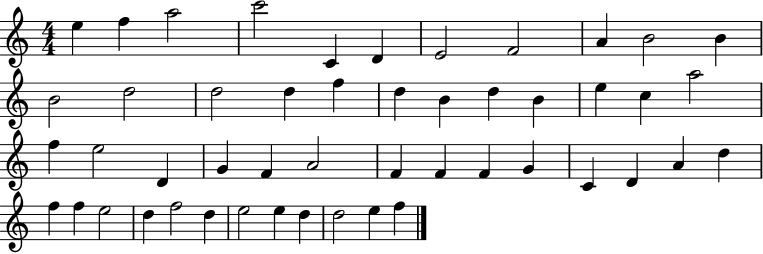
E5/q F5/q A5/h C6/h C4/q D4/q E4/h F4/h A4/q B4/h B4/q B4/h D5/h D5/h D5/q F5/q D5/q B4/q D5/q B4/q E5/q C5/q A5/h F5/q E5/h D4/q G4/q F4/q A4/h F4/q F4/q F4/q G4/q C4/q D4/q A4/q D5/q F5/q F5/q E5/h D5/q F5/h D5/q E5/h E5/q D5/q D5/h E5/q F5/q